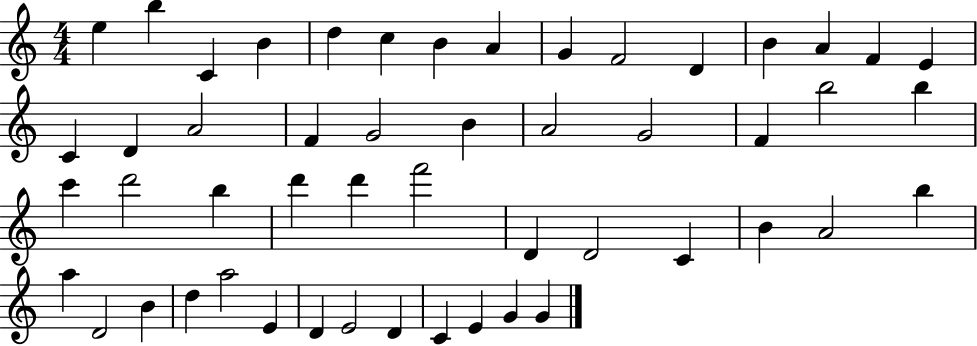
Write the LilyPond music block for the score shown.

{
  \clef treble
  \numericTimeSignature
  \time 4/4
  \key c \major
  e''4 b''4 c'4 b'4 | d''4 c''4 b'4 a'4 | g'4 f'2 d'4 | b'4 a'4 f'4 e'4 | \break c'4 d'4 a'2 | f'4 g'2 b'4 | a'2 g'2 | f'4 b''2 b''4 | \break c'''4 d'''2 b''4 | d'''4 d'''4 f'''2 | d'4 d'2 c'4 | b'4 a'2 b''4 | \break a''4 d'2 b'4 | d''4 a''2 e'4 | d'4 e'2 d'4 | c'4 e'4 g'4 g'4 | \break \bar "|."
}